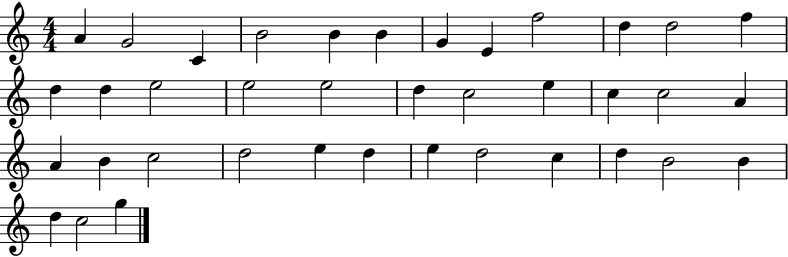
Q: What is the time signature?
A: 4/4